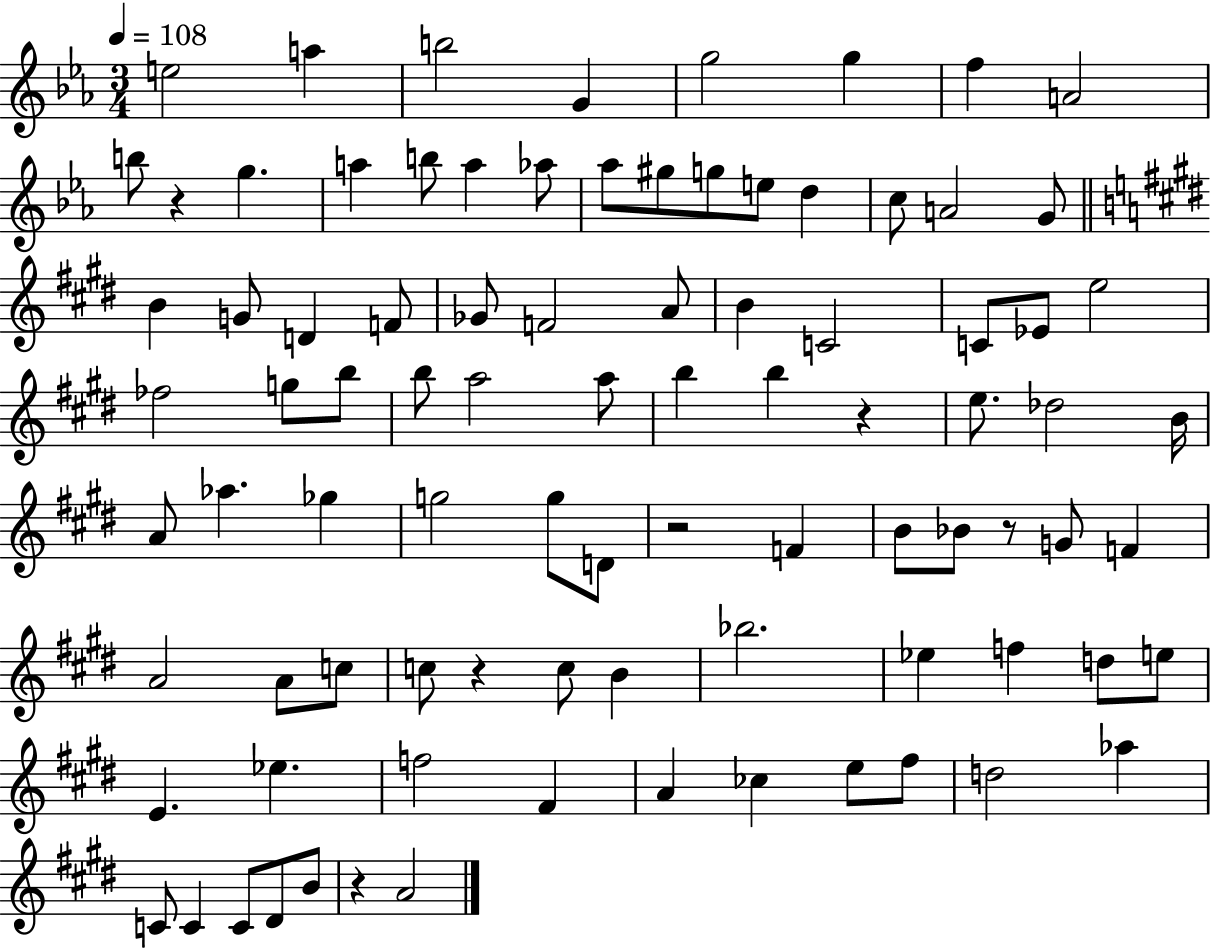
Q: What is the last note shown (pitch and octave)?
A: A4